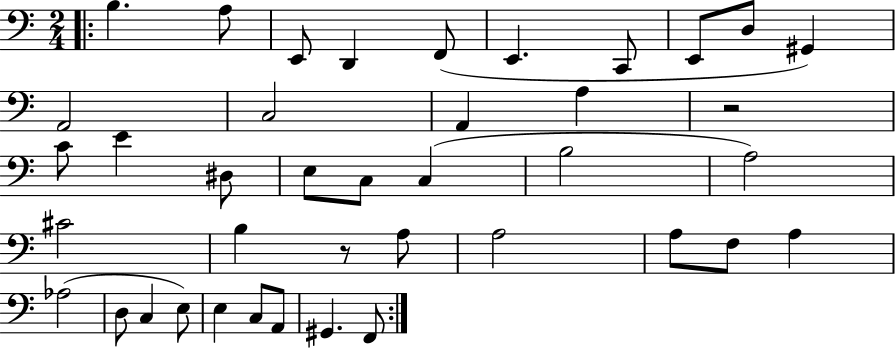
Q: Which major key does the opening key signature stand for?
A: C major